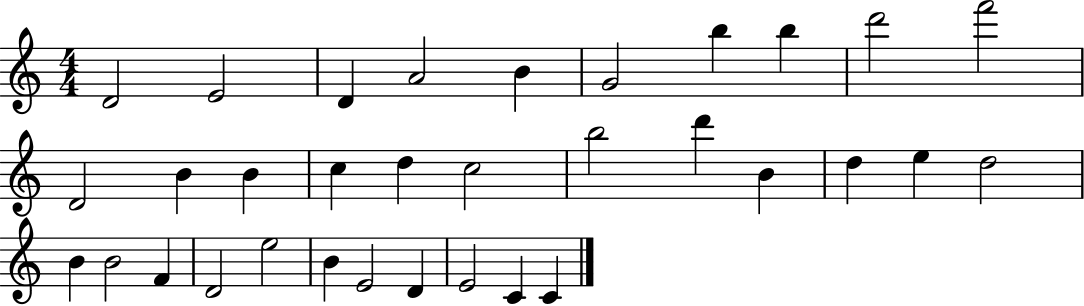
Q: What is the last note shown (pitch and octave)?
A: C4